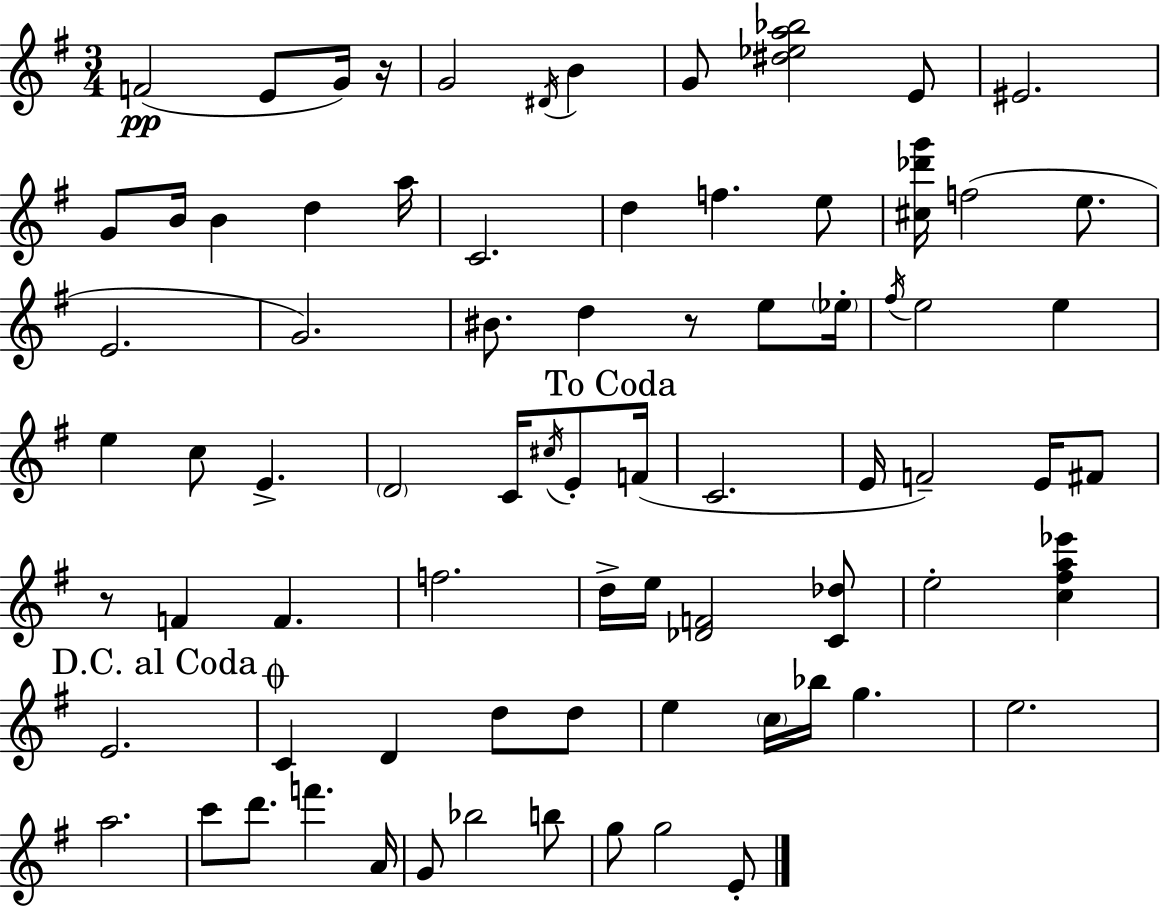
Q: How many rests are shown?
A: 3